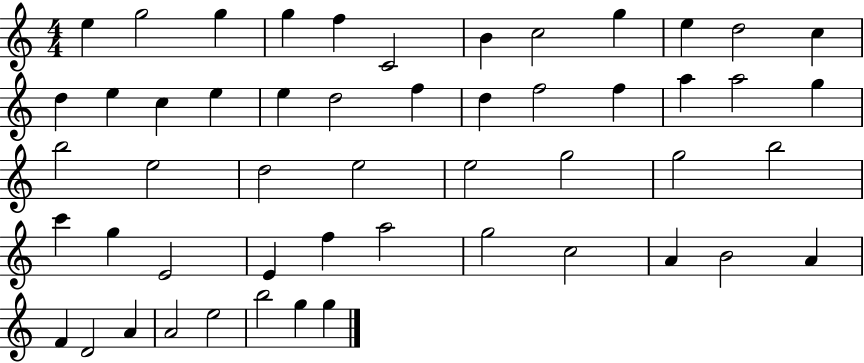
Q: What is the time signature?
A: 4/4